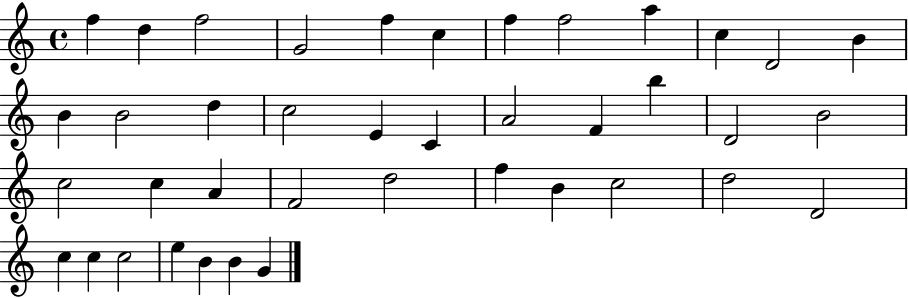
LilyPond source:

{
  \clef treble
  \time 4/4
  \defaultTimeSignature
  \key c \major
  f''4 d''4 f''2 | g'2 f''4 c''4 | f''4 f''2 a''4 | c''4 d'2 b'4 | \break b'4 b'2 d''4 | c''2 e'4 c'4 | a'2 f'4 b''4 | d'2 b'2 | \break c''2 c''4 a'4 | f'2 d''2 | f''4 b'4 c''2 | d''2 d'2 | \break c''4 c''4 c''2 | e''4 b'4 b'4 g'4 | \bar "|."
}